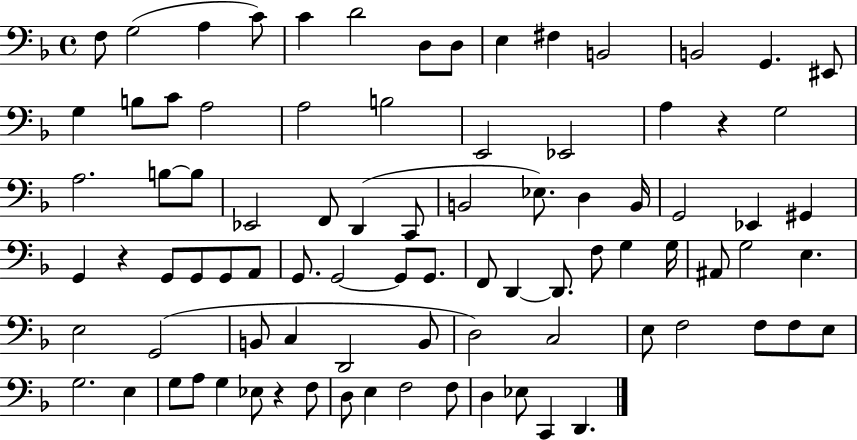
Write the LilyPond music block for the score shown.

{
  \clef bass
  \time 4/4
  \defaultTimeSignature
  \key f \major
  f8 g2( a4 c'8) | c'4 d'2 d8 d8 | e4 fis4 b,2 | b,2 g,4. eis,8 | \break g4 b8 c'8 a2 | a2 b2 | e,2 ees,2 | a4 r4 g2 | \break a2. b8~ b8 | ees,2 f,8 d,4( c,8 | b,2 ees8.) d4 b,16 | g,2 ees,4 gis,4 | \break g,4 r4 g,8 g,8 g,8 a,8 | g,8. g,2~ g,8 g,8. | f,8 d,4~ d,8. f8 g4 g16 | ais,8 g2 e4. | \break e2 g,2( | b,8 c4 d,2 b,8 | d2) c2 | e8 f2 f8 f8 e8 | \break g2. e4 | g8 a8 g4 ees8 r4 f8 | d8 e4 f2 f8 | d4 ees8 c,4 d,4. | \break \bar "|."
}